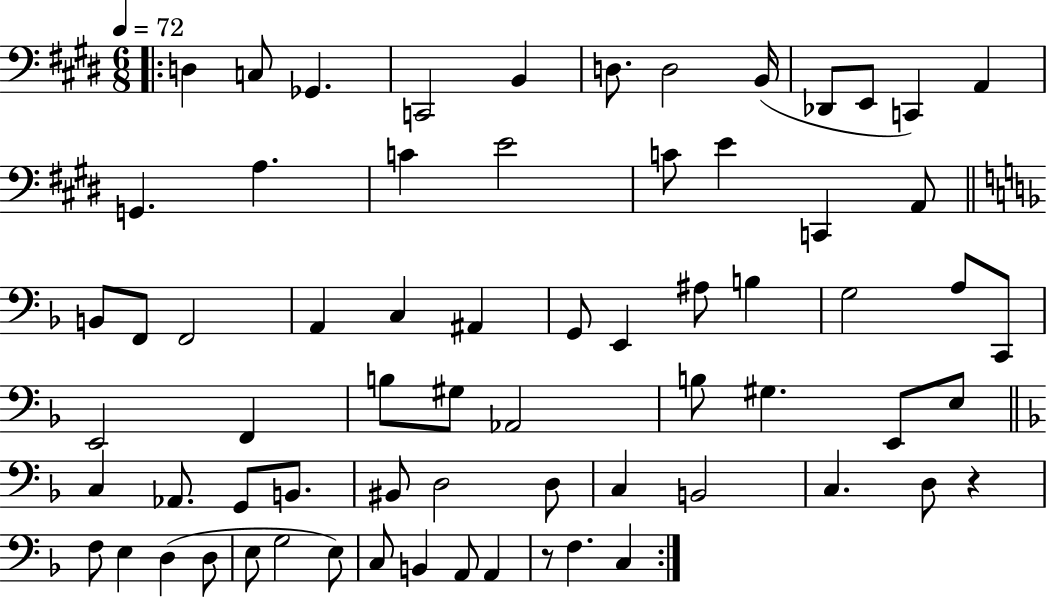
{
  \clef bass
  \numericTimeSignature
  \time 6/8
  \key e \major
  \tempo 4 = 72
  \repeat volta 2 { \bar ".|:" d4 c8 ges,4. | c,2 b,4 | d8. d2 b,16( | des,8 e,8 c,4) a,4 | \break g,4. a4. | c'4 e'2 | c'8 e'4 c,4 a,8 | \bar "||" \break \key d \minor b,8 f,8 f,2 | a,4 c4 ais,4 | g,8 e,4 ais8 b4 | g2 a8 c,8 | \break e,2 f,4 | b8 gis8 aes,2 | b8 gis4. e,8 e8 | \bar "||" \break \key d \minor c4 aes,8. g,8 b,8. | bis,8 d2 d8 | c4 b,2 | c4. d8 r4 | \break f8 e4 d4( d8 | e8 g2 e8) | c8 b,4 a,8 a,4 | r8 f4. c4 | \break }
}